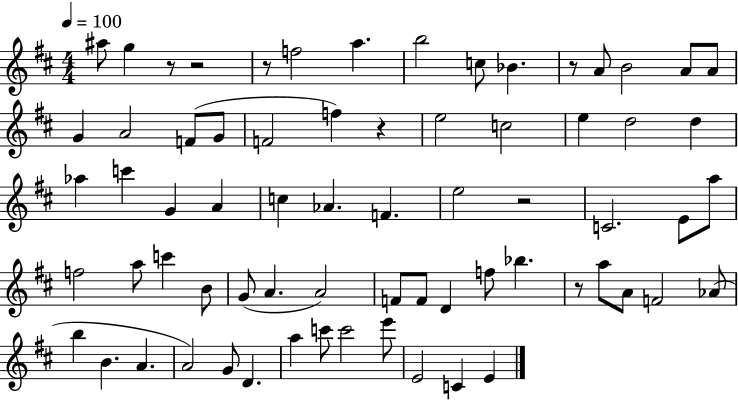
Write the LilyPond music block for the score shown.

{
  \clef treble
  \numericTimeSignature
  \time 4/4
  \key d \major
  \tempo 4 = 100
  ais''8 g''4 r8 r2 | r8 f''2 a''4. | b''2 c''8 bes'4. | r8 a'8 b'2 a'8 a'8 | \break g'4 a'2 f'8( g'8 | f'2 f''4) r4 | e''2 c''2 | e''4 d''2 d''4 | \break aes''4 c'''4 g'4 a'4 | c''4 aes'4. f'4. | e''2 r2 | c'2. e'8 a''8 | \break f''2 a''8 c'''4 b'8 | g'8( a'4. a'2) | f'8 f'8 d'4 f''8 bes''4. | r8 a''8 a'8 f'2 aes'8( | \break b''4 b'4. a'4. | a'2) g'8 d'4. | a''4 c'''8 c'''2 e'''8 | e'2 c'4 e'4 | \break \bar "|."
}